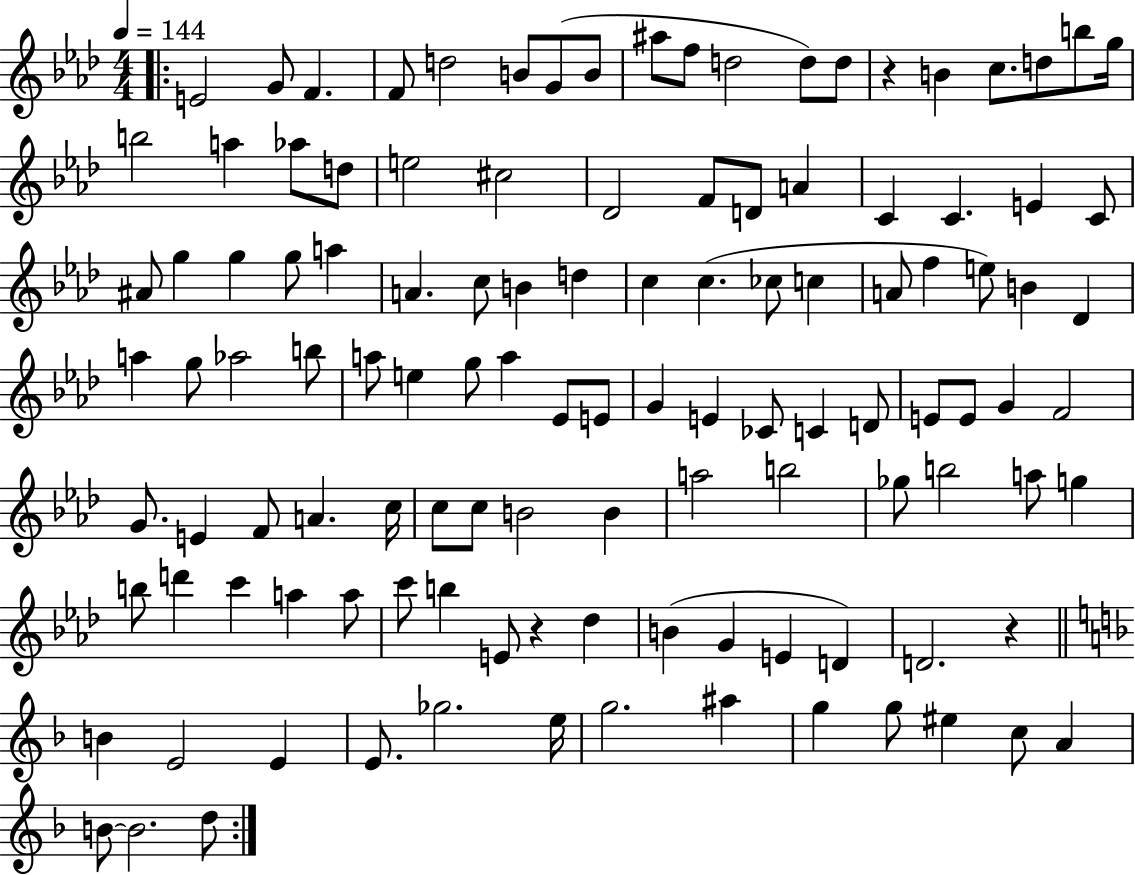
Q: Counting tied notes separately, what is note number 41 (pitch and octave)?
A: D5